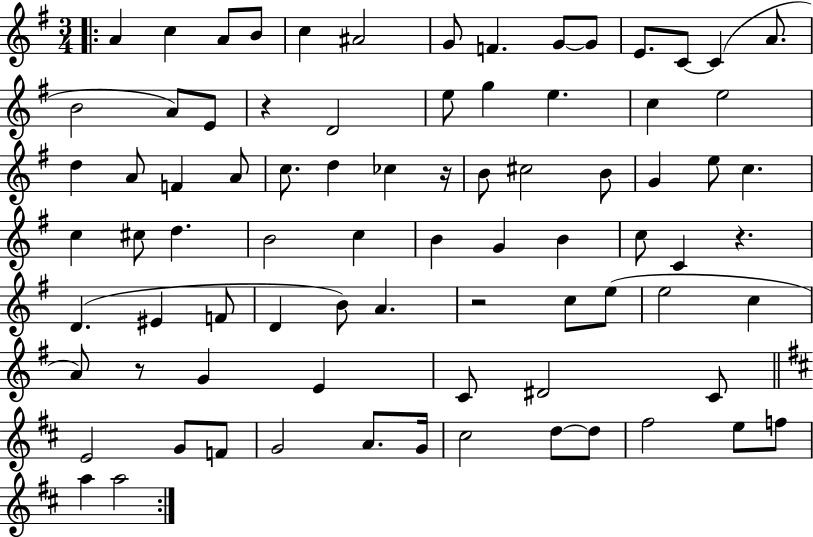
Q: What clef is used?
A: treble